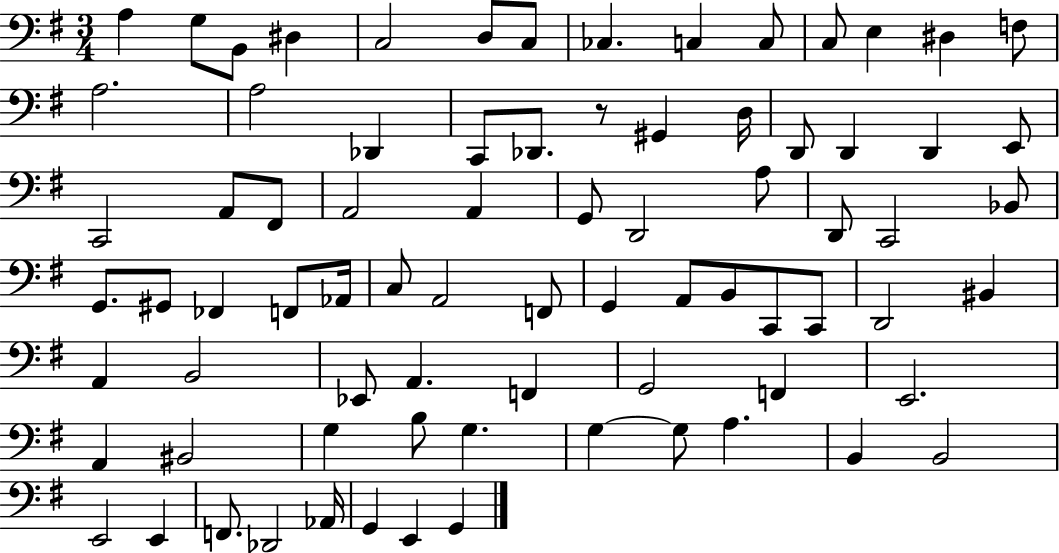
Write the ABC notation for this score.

X:1
T:
M:3/4
L:1/8
K:G clef=bass
A,2 G, B,, ^D,2 | C,4 D, C, | _C,3 =C,2 =C, | C, E,2 ^D,2 =F, |
A,6 | A,4 _D,,2 | C,, _D,,3/2 z ^G,,2 =D,/2 | D,, D,,2 D,,2 E,, |
C,,4 A,, F,, | A,,4 A,,2 | G,, D,,4 A, | D,, C,,4 _B,, |
G,,3/2 ^G,, _F,,2 =F,, _A,,/2 | C, A,,4 =F,, | G,,2 A,, B,, C,, C,, | D,,4 ^B,,2 |
A,,2 B,,4 | _E,, A,,3 =F,,2 | G,,4 =F,,2 | E,,6 |
A,,2 ^B,,4 | G,2 B, G,3 | G,2- G, A,3 | B,,2 B,,4 |
E,,4 E,,2 | =F,,3/2 _D,,4 _A,,/2 | G,,2 E,,2 G,,2 |]